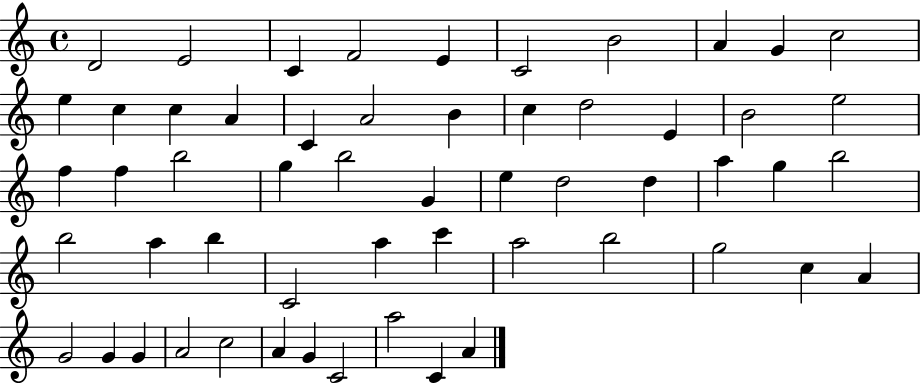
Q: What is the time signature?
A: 4/4